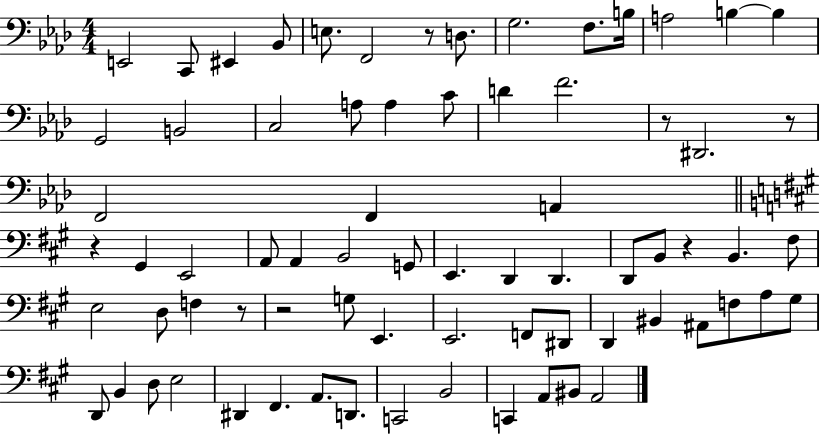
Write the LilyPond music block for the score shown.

{
  \clef bass
  \numericTimeSignature
  \time 4/4
  \key aes \major
  e,2 c,8 eis,4 bes,8 | e8. f,2 r8 d8. | g2. f8. b16 | a2 b4~ b4 | \break g,2 b,2 | c2 a8 a4 c'8 | d'4 f'2. | r8 dis,2. r8 | \break f,2 f,4 a,4 | \bar "||" \break \key a \major r4 gis,4 e,2 | a,8 a,4 b,2 g,8 | e,4. d,4 d,4. | d,8 b,8 r4 b,4. fis8 | \break e2 d8 f4 r8 | r2 g8 e,4. | e,2. f,8 dis,8 | d,4 bis,4 ais,8 f8 a8 gis8 | \break d,8 b,4 d8 e2 | dis,4 fis,4. a,8. d,8. | c,2 b,2 | c,4 a,8 bis,8 a,2 | \break \bar "|."
}